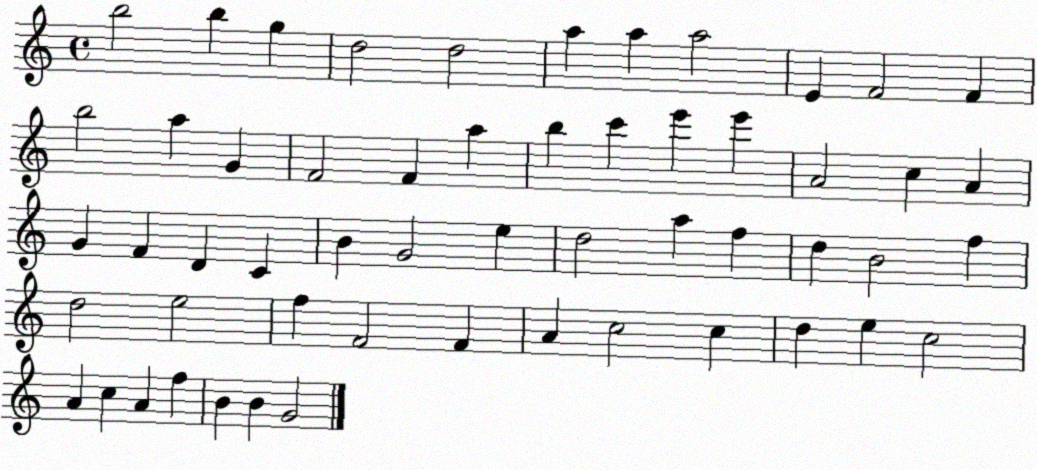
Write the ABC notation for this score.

X:1
T:
M:C
L:1/8
K:C
b4 b2 g2 | d4 d4 | a2 a2 a4 | E2 F4 F2 |
b4 a2 G2 | F4 F2 a2 | b2 c'2 e'2 e'2 | A4 c2 A2 |
G2 F2 D2 C2 | B2 G4 e2 | d4 a2 f2 | d2 B4 f2 |
d4 e4 | f2 F4 F2 | A2 c4 c2 | d2 e2 c4 |
A2 c2 A2 f2 | B2 B2 G4 |]